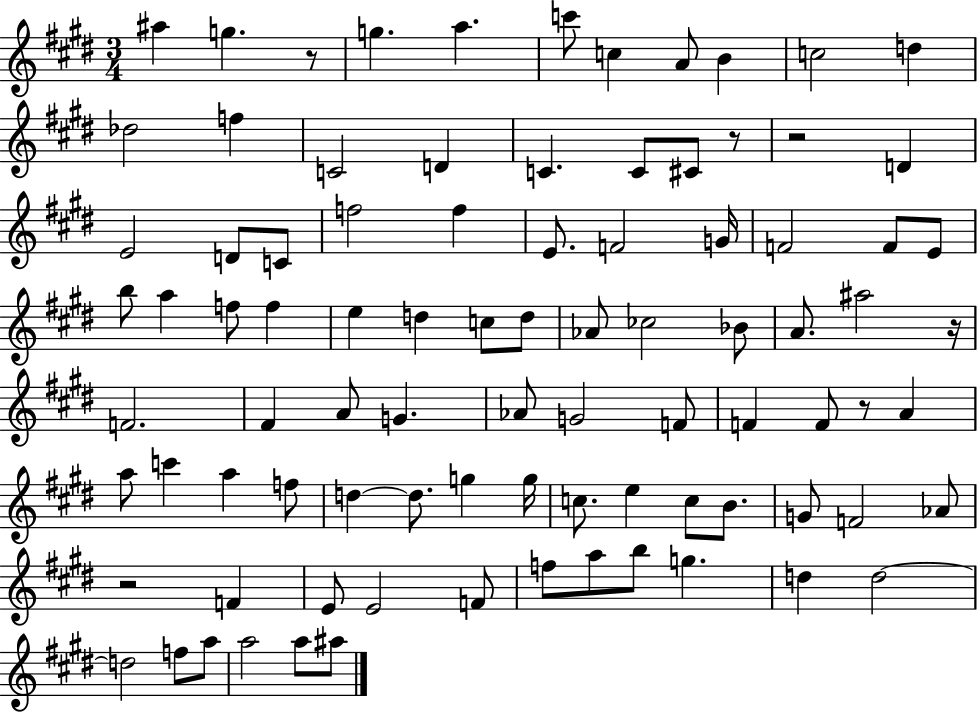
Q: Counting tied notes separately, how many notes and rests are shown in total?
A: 89